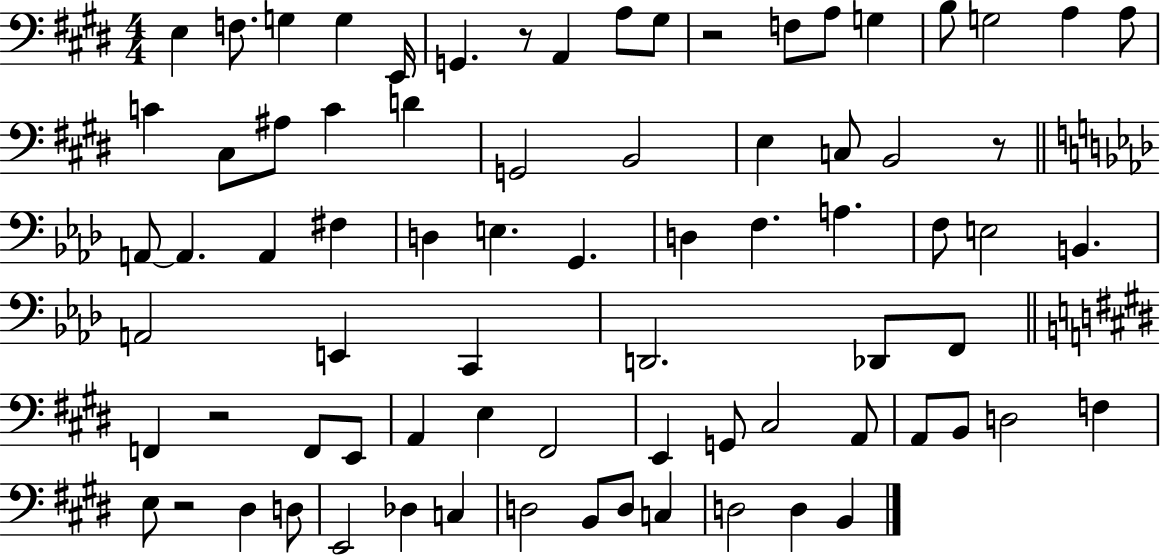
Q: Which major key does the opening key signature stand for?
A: E major